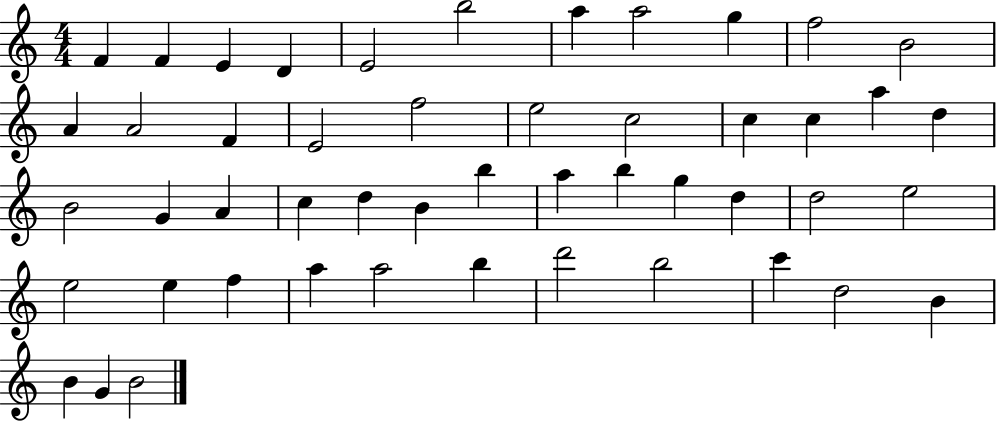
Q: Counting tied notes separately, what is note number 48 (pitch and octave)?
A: G4